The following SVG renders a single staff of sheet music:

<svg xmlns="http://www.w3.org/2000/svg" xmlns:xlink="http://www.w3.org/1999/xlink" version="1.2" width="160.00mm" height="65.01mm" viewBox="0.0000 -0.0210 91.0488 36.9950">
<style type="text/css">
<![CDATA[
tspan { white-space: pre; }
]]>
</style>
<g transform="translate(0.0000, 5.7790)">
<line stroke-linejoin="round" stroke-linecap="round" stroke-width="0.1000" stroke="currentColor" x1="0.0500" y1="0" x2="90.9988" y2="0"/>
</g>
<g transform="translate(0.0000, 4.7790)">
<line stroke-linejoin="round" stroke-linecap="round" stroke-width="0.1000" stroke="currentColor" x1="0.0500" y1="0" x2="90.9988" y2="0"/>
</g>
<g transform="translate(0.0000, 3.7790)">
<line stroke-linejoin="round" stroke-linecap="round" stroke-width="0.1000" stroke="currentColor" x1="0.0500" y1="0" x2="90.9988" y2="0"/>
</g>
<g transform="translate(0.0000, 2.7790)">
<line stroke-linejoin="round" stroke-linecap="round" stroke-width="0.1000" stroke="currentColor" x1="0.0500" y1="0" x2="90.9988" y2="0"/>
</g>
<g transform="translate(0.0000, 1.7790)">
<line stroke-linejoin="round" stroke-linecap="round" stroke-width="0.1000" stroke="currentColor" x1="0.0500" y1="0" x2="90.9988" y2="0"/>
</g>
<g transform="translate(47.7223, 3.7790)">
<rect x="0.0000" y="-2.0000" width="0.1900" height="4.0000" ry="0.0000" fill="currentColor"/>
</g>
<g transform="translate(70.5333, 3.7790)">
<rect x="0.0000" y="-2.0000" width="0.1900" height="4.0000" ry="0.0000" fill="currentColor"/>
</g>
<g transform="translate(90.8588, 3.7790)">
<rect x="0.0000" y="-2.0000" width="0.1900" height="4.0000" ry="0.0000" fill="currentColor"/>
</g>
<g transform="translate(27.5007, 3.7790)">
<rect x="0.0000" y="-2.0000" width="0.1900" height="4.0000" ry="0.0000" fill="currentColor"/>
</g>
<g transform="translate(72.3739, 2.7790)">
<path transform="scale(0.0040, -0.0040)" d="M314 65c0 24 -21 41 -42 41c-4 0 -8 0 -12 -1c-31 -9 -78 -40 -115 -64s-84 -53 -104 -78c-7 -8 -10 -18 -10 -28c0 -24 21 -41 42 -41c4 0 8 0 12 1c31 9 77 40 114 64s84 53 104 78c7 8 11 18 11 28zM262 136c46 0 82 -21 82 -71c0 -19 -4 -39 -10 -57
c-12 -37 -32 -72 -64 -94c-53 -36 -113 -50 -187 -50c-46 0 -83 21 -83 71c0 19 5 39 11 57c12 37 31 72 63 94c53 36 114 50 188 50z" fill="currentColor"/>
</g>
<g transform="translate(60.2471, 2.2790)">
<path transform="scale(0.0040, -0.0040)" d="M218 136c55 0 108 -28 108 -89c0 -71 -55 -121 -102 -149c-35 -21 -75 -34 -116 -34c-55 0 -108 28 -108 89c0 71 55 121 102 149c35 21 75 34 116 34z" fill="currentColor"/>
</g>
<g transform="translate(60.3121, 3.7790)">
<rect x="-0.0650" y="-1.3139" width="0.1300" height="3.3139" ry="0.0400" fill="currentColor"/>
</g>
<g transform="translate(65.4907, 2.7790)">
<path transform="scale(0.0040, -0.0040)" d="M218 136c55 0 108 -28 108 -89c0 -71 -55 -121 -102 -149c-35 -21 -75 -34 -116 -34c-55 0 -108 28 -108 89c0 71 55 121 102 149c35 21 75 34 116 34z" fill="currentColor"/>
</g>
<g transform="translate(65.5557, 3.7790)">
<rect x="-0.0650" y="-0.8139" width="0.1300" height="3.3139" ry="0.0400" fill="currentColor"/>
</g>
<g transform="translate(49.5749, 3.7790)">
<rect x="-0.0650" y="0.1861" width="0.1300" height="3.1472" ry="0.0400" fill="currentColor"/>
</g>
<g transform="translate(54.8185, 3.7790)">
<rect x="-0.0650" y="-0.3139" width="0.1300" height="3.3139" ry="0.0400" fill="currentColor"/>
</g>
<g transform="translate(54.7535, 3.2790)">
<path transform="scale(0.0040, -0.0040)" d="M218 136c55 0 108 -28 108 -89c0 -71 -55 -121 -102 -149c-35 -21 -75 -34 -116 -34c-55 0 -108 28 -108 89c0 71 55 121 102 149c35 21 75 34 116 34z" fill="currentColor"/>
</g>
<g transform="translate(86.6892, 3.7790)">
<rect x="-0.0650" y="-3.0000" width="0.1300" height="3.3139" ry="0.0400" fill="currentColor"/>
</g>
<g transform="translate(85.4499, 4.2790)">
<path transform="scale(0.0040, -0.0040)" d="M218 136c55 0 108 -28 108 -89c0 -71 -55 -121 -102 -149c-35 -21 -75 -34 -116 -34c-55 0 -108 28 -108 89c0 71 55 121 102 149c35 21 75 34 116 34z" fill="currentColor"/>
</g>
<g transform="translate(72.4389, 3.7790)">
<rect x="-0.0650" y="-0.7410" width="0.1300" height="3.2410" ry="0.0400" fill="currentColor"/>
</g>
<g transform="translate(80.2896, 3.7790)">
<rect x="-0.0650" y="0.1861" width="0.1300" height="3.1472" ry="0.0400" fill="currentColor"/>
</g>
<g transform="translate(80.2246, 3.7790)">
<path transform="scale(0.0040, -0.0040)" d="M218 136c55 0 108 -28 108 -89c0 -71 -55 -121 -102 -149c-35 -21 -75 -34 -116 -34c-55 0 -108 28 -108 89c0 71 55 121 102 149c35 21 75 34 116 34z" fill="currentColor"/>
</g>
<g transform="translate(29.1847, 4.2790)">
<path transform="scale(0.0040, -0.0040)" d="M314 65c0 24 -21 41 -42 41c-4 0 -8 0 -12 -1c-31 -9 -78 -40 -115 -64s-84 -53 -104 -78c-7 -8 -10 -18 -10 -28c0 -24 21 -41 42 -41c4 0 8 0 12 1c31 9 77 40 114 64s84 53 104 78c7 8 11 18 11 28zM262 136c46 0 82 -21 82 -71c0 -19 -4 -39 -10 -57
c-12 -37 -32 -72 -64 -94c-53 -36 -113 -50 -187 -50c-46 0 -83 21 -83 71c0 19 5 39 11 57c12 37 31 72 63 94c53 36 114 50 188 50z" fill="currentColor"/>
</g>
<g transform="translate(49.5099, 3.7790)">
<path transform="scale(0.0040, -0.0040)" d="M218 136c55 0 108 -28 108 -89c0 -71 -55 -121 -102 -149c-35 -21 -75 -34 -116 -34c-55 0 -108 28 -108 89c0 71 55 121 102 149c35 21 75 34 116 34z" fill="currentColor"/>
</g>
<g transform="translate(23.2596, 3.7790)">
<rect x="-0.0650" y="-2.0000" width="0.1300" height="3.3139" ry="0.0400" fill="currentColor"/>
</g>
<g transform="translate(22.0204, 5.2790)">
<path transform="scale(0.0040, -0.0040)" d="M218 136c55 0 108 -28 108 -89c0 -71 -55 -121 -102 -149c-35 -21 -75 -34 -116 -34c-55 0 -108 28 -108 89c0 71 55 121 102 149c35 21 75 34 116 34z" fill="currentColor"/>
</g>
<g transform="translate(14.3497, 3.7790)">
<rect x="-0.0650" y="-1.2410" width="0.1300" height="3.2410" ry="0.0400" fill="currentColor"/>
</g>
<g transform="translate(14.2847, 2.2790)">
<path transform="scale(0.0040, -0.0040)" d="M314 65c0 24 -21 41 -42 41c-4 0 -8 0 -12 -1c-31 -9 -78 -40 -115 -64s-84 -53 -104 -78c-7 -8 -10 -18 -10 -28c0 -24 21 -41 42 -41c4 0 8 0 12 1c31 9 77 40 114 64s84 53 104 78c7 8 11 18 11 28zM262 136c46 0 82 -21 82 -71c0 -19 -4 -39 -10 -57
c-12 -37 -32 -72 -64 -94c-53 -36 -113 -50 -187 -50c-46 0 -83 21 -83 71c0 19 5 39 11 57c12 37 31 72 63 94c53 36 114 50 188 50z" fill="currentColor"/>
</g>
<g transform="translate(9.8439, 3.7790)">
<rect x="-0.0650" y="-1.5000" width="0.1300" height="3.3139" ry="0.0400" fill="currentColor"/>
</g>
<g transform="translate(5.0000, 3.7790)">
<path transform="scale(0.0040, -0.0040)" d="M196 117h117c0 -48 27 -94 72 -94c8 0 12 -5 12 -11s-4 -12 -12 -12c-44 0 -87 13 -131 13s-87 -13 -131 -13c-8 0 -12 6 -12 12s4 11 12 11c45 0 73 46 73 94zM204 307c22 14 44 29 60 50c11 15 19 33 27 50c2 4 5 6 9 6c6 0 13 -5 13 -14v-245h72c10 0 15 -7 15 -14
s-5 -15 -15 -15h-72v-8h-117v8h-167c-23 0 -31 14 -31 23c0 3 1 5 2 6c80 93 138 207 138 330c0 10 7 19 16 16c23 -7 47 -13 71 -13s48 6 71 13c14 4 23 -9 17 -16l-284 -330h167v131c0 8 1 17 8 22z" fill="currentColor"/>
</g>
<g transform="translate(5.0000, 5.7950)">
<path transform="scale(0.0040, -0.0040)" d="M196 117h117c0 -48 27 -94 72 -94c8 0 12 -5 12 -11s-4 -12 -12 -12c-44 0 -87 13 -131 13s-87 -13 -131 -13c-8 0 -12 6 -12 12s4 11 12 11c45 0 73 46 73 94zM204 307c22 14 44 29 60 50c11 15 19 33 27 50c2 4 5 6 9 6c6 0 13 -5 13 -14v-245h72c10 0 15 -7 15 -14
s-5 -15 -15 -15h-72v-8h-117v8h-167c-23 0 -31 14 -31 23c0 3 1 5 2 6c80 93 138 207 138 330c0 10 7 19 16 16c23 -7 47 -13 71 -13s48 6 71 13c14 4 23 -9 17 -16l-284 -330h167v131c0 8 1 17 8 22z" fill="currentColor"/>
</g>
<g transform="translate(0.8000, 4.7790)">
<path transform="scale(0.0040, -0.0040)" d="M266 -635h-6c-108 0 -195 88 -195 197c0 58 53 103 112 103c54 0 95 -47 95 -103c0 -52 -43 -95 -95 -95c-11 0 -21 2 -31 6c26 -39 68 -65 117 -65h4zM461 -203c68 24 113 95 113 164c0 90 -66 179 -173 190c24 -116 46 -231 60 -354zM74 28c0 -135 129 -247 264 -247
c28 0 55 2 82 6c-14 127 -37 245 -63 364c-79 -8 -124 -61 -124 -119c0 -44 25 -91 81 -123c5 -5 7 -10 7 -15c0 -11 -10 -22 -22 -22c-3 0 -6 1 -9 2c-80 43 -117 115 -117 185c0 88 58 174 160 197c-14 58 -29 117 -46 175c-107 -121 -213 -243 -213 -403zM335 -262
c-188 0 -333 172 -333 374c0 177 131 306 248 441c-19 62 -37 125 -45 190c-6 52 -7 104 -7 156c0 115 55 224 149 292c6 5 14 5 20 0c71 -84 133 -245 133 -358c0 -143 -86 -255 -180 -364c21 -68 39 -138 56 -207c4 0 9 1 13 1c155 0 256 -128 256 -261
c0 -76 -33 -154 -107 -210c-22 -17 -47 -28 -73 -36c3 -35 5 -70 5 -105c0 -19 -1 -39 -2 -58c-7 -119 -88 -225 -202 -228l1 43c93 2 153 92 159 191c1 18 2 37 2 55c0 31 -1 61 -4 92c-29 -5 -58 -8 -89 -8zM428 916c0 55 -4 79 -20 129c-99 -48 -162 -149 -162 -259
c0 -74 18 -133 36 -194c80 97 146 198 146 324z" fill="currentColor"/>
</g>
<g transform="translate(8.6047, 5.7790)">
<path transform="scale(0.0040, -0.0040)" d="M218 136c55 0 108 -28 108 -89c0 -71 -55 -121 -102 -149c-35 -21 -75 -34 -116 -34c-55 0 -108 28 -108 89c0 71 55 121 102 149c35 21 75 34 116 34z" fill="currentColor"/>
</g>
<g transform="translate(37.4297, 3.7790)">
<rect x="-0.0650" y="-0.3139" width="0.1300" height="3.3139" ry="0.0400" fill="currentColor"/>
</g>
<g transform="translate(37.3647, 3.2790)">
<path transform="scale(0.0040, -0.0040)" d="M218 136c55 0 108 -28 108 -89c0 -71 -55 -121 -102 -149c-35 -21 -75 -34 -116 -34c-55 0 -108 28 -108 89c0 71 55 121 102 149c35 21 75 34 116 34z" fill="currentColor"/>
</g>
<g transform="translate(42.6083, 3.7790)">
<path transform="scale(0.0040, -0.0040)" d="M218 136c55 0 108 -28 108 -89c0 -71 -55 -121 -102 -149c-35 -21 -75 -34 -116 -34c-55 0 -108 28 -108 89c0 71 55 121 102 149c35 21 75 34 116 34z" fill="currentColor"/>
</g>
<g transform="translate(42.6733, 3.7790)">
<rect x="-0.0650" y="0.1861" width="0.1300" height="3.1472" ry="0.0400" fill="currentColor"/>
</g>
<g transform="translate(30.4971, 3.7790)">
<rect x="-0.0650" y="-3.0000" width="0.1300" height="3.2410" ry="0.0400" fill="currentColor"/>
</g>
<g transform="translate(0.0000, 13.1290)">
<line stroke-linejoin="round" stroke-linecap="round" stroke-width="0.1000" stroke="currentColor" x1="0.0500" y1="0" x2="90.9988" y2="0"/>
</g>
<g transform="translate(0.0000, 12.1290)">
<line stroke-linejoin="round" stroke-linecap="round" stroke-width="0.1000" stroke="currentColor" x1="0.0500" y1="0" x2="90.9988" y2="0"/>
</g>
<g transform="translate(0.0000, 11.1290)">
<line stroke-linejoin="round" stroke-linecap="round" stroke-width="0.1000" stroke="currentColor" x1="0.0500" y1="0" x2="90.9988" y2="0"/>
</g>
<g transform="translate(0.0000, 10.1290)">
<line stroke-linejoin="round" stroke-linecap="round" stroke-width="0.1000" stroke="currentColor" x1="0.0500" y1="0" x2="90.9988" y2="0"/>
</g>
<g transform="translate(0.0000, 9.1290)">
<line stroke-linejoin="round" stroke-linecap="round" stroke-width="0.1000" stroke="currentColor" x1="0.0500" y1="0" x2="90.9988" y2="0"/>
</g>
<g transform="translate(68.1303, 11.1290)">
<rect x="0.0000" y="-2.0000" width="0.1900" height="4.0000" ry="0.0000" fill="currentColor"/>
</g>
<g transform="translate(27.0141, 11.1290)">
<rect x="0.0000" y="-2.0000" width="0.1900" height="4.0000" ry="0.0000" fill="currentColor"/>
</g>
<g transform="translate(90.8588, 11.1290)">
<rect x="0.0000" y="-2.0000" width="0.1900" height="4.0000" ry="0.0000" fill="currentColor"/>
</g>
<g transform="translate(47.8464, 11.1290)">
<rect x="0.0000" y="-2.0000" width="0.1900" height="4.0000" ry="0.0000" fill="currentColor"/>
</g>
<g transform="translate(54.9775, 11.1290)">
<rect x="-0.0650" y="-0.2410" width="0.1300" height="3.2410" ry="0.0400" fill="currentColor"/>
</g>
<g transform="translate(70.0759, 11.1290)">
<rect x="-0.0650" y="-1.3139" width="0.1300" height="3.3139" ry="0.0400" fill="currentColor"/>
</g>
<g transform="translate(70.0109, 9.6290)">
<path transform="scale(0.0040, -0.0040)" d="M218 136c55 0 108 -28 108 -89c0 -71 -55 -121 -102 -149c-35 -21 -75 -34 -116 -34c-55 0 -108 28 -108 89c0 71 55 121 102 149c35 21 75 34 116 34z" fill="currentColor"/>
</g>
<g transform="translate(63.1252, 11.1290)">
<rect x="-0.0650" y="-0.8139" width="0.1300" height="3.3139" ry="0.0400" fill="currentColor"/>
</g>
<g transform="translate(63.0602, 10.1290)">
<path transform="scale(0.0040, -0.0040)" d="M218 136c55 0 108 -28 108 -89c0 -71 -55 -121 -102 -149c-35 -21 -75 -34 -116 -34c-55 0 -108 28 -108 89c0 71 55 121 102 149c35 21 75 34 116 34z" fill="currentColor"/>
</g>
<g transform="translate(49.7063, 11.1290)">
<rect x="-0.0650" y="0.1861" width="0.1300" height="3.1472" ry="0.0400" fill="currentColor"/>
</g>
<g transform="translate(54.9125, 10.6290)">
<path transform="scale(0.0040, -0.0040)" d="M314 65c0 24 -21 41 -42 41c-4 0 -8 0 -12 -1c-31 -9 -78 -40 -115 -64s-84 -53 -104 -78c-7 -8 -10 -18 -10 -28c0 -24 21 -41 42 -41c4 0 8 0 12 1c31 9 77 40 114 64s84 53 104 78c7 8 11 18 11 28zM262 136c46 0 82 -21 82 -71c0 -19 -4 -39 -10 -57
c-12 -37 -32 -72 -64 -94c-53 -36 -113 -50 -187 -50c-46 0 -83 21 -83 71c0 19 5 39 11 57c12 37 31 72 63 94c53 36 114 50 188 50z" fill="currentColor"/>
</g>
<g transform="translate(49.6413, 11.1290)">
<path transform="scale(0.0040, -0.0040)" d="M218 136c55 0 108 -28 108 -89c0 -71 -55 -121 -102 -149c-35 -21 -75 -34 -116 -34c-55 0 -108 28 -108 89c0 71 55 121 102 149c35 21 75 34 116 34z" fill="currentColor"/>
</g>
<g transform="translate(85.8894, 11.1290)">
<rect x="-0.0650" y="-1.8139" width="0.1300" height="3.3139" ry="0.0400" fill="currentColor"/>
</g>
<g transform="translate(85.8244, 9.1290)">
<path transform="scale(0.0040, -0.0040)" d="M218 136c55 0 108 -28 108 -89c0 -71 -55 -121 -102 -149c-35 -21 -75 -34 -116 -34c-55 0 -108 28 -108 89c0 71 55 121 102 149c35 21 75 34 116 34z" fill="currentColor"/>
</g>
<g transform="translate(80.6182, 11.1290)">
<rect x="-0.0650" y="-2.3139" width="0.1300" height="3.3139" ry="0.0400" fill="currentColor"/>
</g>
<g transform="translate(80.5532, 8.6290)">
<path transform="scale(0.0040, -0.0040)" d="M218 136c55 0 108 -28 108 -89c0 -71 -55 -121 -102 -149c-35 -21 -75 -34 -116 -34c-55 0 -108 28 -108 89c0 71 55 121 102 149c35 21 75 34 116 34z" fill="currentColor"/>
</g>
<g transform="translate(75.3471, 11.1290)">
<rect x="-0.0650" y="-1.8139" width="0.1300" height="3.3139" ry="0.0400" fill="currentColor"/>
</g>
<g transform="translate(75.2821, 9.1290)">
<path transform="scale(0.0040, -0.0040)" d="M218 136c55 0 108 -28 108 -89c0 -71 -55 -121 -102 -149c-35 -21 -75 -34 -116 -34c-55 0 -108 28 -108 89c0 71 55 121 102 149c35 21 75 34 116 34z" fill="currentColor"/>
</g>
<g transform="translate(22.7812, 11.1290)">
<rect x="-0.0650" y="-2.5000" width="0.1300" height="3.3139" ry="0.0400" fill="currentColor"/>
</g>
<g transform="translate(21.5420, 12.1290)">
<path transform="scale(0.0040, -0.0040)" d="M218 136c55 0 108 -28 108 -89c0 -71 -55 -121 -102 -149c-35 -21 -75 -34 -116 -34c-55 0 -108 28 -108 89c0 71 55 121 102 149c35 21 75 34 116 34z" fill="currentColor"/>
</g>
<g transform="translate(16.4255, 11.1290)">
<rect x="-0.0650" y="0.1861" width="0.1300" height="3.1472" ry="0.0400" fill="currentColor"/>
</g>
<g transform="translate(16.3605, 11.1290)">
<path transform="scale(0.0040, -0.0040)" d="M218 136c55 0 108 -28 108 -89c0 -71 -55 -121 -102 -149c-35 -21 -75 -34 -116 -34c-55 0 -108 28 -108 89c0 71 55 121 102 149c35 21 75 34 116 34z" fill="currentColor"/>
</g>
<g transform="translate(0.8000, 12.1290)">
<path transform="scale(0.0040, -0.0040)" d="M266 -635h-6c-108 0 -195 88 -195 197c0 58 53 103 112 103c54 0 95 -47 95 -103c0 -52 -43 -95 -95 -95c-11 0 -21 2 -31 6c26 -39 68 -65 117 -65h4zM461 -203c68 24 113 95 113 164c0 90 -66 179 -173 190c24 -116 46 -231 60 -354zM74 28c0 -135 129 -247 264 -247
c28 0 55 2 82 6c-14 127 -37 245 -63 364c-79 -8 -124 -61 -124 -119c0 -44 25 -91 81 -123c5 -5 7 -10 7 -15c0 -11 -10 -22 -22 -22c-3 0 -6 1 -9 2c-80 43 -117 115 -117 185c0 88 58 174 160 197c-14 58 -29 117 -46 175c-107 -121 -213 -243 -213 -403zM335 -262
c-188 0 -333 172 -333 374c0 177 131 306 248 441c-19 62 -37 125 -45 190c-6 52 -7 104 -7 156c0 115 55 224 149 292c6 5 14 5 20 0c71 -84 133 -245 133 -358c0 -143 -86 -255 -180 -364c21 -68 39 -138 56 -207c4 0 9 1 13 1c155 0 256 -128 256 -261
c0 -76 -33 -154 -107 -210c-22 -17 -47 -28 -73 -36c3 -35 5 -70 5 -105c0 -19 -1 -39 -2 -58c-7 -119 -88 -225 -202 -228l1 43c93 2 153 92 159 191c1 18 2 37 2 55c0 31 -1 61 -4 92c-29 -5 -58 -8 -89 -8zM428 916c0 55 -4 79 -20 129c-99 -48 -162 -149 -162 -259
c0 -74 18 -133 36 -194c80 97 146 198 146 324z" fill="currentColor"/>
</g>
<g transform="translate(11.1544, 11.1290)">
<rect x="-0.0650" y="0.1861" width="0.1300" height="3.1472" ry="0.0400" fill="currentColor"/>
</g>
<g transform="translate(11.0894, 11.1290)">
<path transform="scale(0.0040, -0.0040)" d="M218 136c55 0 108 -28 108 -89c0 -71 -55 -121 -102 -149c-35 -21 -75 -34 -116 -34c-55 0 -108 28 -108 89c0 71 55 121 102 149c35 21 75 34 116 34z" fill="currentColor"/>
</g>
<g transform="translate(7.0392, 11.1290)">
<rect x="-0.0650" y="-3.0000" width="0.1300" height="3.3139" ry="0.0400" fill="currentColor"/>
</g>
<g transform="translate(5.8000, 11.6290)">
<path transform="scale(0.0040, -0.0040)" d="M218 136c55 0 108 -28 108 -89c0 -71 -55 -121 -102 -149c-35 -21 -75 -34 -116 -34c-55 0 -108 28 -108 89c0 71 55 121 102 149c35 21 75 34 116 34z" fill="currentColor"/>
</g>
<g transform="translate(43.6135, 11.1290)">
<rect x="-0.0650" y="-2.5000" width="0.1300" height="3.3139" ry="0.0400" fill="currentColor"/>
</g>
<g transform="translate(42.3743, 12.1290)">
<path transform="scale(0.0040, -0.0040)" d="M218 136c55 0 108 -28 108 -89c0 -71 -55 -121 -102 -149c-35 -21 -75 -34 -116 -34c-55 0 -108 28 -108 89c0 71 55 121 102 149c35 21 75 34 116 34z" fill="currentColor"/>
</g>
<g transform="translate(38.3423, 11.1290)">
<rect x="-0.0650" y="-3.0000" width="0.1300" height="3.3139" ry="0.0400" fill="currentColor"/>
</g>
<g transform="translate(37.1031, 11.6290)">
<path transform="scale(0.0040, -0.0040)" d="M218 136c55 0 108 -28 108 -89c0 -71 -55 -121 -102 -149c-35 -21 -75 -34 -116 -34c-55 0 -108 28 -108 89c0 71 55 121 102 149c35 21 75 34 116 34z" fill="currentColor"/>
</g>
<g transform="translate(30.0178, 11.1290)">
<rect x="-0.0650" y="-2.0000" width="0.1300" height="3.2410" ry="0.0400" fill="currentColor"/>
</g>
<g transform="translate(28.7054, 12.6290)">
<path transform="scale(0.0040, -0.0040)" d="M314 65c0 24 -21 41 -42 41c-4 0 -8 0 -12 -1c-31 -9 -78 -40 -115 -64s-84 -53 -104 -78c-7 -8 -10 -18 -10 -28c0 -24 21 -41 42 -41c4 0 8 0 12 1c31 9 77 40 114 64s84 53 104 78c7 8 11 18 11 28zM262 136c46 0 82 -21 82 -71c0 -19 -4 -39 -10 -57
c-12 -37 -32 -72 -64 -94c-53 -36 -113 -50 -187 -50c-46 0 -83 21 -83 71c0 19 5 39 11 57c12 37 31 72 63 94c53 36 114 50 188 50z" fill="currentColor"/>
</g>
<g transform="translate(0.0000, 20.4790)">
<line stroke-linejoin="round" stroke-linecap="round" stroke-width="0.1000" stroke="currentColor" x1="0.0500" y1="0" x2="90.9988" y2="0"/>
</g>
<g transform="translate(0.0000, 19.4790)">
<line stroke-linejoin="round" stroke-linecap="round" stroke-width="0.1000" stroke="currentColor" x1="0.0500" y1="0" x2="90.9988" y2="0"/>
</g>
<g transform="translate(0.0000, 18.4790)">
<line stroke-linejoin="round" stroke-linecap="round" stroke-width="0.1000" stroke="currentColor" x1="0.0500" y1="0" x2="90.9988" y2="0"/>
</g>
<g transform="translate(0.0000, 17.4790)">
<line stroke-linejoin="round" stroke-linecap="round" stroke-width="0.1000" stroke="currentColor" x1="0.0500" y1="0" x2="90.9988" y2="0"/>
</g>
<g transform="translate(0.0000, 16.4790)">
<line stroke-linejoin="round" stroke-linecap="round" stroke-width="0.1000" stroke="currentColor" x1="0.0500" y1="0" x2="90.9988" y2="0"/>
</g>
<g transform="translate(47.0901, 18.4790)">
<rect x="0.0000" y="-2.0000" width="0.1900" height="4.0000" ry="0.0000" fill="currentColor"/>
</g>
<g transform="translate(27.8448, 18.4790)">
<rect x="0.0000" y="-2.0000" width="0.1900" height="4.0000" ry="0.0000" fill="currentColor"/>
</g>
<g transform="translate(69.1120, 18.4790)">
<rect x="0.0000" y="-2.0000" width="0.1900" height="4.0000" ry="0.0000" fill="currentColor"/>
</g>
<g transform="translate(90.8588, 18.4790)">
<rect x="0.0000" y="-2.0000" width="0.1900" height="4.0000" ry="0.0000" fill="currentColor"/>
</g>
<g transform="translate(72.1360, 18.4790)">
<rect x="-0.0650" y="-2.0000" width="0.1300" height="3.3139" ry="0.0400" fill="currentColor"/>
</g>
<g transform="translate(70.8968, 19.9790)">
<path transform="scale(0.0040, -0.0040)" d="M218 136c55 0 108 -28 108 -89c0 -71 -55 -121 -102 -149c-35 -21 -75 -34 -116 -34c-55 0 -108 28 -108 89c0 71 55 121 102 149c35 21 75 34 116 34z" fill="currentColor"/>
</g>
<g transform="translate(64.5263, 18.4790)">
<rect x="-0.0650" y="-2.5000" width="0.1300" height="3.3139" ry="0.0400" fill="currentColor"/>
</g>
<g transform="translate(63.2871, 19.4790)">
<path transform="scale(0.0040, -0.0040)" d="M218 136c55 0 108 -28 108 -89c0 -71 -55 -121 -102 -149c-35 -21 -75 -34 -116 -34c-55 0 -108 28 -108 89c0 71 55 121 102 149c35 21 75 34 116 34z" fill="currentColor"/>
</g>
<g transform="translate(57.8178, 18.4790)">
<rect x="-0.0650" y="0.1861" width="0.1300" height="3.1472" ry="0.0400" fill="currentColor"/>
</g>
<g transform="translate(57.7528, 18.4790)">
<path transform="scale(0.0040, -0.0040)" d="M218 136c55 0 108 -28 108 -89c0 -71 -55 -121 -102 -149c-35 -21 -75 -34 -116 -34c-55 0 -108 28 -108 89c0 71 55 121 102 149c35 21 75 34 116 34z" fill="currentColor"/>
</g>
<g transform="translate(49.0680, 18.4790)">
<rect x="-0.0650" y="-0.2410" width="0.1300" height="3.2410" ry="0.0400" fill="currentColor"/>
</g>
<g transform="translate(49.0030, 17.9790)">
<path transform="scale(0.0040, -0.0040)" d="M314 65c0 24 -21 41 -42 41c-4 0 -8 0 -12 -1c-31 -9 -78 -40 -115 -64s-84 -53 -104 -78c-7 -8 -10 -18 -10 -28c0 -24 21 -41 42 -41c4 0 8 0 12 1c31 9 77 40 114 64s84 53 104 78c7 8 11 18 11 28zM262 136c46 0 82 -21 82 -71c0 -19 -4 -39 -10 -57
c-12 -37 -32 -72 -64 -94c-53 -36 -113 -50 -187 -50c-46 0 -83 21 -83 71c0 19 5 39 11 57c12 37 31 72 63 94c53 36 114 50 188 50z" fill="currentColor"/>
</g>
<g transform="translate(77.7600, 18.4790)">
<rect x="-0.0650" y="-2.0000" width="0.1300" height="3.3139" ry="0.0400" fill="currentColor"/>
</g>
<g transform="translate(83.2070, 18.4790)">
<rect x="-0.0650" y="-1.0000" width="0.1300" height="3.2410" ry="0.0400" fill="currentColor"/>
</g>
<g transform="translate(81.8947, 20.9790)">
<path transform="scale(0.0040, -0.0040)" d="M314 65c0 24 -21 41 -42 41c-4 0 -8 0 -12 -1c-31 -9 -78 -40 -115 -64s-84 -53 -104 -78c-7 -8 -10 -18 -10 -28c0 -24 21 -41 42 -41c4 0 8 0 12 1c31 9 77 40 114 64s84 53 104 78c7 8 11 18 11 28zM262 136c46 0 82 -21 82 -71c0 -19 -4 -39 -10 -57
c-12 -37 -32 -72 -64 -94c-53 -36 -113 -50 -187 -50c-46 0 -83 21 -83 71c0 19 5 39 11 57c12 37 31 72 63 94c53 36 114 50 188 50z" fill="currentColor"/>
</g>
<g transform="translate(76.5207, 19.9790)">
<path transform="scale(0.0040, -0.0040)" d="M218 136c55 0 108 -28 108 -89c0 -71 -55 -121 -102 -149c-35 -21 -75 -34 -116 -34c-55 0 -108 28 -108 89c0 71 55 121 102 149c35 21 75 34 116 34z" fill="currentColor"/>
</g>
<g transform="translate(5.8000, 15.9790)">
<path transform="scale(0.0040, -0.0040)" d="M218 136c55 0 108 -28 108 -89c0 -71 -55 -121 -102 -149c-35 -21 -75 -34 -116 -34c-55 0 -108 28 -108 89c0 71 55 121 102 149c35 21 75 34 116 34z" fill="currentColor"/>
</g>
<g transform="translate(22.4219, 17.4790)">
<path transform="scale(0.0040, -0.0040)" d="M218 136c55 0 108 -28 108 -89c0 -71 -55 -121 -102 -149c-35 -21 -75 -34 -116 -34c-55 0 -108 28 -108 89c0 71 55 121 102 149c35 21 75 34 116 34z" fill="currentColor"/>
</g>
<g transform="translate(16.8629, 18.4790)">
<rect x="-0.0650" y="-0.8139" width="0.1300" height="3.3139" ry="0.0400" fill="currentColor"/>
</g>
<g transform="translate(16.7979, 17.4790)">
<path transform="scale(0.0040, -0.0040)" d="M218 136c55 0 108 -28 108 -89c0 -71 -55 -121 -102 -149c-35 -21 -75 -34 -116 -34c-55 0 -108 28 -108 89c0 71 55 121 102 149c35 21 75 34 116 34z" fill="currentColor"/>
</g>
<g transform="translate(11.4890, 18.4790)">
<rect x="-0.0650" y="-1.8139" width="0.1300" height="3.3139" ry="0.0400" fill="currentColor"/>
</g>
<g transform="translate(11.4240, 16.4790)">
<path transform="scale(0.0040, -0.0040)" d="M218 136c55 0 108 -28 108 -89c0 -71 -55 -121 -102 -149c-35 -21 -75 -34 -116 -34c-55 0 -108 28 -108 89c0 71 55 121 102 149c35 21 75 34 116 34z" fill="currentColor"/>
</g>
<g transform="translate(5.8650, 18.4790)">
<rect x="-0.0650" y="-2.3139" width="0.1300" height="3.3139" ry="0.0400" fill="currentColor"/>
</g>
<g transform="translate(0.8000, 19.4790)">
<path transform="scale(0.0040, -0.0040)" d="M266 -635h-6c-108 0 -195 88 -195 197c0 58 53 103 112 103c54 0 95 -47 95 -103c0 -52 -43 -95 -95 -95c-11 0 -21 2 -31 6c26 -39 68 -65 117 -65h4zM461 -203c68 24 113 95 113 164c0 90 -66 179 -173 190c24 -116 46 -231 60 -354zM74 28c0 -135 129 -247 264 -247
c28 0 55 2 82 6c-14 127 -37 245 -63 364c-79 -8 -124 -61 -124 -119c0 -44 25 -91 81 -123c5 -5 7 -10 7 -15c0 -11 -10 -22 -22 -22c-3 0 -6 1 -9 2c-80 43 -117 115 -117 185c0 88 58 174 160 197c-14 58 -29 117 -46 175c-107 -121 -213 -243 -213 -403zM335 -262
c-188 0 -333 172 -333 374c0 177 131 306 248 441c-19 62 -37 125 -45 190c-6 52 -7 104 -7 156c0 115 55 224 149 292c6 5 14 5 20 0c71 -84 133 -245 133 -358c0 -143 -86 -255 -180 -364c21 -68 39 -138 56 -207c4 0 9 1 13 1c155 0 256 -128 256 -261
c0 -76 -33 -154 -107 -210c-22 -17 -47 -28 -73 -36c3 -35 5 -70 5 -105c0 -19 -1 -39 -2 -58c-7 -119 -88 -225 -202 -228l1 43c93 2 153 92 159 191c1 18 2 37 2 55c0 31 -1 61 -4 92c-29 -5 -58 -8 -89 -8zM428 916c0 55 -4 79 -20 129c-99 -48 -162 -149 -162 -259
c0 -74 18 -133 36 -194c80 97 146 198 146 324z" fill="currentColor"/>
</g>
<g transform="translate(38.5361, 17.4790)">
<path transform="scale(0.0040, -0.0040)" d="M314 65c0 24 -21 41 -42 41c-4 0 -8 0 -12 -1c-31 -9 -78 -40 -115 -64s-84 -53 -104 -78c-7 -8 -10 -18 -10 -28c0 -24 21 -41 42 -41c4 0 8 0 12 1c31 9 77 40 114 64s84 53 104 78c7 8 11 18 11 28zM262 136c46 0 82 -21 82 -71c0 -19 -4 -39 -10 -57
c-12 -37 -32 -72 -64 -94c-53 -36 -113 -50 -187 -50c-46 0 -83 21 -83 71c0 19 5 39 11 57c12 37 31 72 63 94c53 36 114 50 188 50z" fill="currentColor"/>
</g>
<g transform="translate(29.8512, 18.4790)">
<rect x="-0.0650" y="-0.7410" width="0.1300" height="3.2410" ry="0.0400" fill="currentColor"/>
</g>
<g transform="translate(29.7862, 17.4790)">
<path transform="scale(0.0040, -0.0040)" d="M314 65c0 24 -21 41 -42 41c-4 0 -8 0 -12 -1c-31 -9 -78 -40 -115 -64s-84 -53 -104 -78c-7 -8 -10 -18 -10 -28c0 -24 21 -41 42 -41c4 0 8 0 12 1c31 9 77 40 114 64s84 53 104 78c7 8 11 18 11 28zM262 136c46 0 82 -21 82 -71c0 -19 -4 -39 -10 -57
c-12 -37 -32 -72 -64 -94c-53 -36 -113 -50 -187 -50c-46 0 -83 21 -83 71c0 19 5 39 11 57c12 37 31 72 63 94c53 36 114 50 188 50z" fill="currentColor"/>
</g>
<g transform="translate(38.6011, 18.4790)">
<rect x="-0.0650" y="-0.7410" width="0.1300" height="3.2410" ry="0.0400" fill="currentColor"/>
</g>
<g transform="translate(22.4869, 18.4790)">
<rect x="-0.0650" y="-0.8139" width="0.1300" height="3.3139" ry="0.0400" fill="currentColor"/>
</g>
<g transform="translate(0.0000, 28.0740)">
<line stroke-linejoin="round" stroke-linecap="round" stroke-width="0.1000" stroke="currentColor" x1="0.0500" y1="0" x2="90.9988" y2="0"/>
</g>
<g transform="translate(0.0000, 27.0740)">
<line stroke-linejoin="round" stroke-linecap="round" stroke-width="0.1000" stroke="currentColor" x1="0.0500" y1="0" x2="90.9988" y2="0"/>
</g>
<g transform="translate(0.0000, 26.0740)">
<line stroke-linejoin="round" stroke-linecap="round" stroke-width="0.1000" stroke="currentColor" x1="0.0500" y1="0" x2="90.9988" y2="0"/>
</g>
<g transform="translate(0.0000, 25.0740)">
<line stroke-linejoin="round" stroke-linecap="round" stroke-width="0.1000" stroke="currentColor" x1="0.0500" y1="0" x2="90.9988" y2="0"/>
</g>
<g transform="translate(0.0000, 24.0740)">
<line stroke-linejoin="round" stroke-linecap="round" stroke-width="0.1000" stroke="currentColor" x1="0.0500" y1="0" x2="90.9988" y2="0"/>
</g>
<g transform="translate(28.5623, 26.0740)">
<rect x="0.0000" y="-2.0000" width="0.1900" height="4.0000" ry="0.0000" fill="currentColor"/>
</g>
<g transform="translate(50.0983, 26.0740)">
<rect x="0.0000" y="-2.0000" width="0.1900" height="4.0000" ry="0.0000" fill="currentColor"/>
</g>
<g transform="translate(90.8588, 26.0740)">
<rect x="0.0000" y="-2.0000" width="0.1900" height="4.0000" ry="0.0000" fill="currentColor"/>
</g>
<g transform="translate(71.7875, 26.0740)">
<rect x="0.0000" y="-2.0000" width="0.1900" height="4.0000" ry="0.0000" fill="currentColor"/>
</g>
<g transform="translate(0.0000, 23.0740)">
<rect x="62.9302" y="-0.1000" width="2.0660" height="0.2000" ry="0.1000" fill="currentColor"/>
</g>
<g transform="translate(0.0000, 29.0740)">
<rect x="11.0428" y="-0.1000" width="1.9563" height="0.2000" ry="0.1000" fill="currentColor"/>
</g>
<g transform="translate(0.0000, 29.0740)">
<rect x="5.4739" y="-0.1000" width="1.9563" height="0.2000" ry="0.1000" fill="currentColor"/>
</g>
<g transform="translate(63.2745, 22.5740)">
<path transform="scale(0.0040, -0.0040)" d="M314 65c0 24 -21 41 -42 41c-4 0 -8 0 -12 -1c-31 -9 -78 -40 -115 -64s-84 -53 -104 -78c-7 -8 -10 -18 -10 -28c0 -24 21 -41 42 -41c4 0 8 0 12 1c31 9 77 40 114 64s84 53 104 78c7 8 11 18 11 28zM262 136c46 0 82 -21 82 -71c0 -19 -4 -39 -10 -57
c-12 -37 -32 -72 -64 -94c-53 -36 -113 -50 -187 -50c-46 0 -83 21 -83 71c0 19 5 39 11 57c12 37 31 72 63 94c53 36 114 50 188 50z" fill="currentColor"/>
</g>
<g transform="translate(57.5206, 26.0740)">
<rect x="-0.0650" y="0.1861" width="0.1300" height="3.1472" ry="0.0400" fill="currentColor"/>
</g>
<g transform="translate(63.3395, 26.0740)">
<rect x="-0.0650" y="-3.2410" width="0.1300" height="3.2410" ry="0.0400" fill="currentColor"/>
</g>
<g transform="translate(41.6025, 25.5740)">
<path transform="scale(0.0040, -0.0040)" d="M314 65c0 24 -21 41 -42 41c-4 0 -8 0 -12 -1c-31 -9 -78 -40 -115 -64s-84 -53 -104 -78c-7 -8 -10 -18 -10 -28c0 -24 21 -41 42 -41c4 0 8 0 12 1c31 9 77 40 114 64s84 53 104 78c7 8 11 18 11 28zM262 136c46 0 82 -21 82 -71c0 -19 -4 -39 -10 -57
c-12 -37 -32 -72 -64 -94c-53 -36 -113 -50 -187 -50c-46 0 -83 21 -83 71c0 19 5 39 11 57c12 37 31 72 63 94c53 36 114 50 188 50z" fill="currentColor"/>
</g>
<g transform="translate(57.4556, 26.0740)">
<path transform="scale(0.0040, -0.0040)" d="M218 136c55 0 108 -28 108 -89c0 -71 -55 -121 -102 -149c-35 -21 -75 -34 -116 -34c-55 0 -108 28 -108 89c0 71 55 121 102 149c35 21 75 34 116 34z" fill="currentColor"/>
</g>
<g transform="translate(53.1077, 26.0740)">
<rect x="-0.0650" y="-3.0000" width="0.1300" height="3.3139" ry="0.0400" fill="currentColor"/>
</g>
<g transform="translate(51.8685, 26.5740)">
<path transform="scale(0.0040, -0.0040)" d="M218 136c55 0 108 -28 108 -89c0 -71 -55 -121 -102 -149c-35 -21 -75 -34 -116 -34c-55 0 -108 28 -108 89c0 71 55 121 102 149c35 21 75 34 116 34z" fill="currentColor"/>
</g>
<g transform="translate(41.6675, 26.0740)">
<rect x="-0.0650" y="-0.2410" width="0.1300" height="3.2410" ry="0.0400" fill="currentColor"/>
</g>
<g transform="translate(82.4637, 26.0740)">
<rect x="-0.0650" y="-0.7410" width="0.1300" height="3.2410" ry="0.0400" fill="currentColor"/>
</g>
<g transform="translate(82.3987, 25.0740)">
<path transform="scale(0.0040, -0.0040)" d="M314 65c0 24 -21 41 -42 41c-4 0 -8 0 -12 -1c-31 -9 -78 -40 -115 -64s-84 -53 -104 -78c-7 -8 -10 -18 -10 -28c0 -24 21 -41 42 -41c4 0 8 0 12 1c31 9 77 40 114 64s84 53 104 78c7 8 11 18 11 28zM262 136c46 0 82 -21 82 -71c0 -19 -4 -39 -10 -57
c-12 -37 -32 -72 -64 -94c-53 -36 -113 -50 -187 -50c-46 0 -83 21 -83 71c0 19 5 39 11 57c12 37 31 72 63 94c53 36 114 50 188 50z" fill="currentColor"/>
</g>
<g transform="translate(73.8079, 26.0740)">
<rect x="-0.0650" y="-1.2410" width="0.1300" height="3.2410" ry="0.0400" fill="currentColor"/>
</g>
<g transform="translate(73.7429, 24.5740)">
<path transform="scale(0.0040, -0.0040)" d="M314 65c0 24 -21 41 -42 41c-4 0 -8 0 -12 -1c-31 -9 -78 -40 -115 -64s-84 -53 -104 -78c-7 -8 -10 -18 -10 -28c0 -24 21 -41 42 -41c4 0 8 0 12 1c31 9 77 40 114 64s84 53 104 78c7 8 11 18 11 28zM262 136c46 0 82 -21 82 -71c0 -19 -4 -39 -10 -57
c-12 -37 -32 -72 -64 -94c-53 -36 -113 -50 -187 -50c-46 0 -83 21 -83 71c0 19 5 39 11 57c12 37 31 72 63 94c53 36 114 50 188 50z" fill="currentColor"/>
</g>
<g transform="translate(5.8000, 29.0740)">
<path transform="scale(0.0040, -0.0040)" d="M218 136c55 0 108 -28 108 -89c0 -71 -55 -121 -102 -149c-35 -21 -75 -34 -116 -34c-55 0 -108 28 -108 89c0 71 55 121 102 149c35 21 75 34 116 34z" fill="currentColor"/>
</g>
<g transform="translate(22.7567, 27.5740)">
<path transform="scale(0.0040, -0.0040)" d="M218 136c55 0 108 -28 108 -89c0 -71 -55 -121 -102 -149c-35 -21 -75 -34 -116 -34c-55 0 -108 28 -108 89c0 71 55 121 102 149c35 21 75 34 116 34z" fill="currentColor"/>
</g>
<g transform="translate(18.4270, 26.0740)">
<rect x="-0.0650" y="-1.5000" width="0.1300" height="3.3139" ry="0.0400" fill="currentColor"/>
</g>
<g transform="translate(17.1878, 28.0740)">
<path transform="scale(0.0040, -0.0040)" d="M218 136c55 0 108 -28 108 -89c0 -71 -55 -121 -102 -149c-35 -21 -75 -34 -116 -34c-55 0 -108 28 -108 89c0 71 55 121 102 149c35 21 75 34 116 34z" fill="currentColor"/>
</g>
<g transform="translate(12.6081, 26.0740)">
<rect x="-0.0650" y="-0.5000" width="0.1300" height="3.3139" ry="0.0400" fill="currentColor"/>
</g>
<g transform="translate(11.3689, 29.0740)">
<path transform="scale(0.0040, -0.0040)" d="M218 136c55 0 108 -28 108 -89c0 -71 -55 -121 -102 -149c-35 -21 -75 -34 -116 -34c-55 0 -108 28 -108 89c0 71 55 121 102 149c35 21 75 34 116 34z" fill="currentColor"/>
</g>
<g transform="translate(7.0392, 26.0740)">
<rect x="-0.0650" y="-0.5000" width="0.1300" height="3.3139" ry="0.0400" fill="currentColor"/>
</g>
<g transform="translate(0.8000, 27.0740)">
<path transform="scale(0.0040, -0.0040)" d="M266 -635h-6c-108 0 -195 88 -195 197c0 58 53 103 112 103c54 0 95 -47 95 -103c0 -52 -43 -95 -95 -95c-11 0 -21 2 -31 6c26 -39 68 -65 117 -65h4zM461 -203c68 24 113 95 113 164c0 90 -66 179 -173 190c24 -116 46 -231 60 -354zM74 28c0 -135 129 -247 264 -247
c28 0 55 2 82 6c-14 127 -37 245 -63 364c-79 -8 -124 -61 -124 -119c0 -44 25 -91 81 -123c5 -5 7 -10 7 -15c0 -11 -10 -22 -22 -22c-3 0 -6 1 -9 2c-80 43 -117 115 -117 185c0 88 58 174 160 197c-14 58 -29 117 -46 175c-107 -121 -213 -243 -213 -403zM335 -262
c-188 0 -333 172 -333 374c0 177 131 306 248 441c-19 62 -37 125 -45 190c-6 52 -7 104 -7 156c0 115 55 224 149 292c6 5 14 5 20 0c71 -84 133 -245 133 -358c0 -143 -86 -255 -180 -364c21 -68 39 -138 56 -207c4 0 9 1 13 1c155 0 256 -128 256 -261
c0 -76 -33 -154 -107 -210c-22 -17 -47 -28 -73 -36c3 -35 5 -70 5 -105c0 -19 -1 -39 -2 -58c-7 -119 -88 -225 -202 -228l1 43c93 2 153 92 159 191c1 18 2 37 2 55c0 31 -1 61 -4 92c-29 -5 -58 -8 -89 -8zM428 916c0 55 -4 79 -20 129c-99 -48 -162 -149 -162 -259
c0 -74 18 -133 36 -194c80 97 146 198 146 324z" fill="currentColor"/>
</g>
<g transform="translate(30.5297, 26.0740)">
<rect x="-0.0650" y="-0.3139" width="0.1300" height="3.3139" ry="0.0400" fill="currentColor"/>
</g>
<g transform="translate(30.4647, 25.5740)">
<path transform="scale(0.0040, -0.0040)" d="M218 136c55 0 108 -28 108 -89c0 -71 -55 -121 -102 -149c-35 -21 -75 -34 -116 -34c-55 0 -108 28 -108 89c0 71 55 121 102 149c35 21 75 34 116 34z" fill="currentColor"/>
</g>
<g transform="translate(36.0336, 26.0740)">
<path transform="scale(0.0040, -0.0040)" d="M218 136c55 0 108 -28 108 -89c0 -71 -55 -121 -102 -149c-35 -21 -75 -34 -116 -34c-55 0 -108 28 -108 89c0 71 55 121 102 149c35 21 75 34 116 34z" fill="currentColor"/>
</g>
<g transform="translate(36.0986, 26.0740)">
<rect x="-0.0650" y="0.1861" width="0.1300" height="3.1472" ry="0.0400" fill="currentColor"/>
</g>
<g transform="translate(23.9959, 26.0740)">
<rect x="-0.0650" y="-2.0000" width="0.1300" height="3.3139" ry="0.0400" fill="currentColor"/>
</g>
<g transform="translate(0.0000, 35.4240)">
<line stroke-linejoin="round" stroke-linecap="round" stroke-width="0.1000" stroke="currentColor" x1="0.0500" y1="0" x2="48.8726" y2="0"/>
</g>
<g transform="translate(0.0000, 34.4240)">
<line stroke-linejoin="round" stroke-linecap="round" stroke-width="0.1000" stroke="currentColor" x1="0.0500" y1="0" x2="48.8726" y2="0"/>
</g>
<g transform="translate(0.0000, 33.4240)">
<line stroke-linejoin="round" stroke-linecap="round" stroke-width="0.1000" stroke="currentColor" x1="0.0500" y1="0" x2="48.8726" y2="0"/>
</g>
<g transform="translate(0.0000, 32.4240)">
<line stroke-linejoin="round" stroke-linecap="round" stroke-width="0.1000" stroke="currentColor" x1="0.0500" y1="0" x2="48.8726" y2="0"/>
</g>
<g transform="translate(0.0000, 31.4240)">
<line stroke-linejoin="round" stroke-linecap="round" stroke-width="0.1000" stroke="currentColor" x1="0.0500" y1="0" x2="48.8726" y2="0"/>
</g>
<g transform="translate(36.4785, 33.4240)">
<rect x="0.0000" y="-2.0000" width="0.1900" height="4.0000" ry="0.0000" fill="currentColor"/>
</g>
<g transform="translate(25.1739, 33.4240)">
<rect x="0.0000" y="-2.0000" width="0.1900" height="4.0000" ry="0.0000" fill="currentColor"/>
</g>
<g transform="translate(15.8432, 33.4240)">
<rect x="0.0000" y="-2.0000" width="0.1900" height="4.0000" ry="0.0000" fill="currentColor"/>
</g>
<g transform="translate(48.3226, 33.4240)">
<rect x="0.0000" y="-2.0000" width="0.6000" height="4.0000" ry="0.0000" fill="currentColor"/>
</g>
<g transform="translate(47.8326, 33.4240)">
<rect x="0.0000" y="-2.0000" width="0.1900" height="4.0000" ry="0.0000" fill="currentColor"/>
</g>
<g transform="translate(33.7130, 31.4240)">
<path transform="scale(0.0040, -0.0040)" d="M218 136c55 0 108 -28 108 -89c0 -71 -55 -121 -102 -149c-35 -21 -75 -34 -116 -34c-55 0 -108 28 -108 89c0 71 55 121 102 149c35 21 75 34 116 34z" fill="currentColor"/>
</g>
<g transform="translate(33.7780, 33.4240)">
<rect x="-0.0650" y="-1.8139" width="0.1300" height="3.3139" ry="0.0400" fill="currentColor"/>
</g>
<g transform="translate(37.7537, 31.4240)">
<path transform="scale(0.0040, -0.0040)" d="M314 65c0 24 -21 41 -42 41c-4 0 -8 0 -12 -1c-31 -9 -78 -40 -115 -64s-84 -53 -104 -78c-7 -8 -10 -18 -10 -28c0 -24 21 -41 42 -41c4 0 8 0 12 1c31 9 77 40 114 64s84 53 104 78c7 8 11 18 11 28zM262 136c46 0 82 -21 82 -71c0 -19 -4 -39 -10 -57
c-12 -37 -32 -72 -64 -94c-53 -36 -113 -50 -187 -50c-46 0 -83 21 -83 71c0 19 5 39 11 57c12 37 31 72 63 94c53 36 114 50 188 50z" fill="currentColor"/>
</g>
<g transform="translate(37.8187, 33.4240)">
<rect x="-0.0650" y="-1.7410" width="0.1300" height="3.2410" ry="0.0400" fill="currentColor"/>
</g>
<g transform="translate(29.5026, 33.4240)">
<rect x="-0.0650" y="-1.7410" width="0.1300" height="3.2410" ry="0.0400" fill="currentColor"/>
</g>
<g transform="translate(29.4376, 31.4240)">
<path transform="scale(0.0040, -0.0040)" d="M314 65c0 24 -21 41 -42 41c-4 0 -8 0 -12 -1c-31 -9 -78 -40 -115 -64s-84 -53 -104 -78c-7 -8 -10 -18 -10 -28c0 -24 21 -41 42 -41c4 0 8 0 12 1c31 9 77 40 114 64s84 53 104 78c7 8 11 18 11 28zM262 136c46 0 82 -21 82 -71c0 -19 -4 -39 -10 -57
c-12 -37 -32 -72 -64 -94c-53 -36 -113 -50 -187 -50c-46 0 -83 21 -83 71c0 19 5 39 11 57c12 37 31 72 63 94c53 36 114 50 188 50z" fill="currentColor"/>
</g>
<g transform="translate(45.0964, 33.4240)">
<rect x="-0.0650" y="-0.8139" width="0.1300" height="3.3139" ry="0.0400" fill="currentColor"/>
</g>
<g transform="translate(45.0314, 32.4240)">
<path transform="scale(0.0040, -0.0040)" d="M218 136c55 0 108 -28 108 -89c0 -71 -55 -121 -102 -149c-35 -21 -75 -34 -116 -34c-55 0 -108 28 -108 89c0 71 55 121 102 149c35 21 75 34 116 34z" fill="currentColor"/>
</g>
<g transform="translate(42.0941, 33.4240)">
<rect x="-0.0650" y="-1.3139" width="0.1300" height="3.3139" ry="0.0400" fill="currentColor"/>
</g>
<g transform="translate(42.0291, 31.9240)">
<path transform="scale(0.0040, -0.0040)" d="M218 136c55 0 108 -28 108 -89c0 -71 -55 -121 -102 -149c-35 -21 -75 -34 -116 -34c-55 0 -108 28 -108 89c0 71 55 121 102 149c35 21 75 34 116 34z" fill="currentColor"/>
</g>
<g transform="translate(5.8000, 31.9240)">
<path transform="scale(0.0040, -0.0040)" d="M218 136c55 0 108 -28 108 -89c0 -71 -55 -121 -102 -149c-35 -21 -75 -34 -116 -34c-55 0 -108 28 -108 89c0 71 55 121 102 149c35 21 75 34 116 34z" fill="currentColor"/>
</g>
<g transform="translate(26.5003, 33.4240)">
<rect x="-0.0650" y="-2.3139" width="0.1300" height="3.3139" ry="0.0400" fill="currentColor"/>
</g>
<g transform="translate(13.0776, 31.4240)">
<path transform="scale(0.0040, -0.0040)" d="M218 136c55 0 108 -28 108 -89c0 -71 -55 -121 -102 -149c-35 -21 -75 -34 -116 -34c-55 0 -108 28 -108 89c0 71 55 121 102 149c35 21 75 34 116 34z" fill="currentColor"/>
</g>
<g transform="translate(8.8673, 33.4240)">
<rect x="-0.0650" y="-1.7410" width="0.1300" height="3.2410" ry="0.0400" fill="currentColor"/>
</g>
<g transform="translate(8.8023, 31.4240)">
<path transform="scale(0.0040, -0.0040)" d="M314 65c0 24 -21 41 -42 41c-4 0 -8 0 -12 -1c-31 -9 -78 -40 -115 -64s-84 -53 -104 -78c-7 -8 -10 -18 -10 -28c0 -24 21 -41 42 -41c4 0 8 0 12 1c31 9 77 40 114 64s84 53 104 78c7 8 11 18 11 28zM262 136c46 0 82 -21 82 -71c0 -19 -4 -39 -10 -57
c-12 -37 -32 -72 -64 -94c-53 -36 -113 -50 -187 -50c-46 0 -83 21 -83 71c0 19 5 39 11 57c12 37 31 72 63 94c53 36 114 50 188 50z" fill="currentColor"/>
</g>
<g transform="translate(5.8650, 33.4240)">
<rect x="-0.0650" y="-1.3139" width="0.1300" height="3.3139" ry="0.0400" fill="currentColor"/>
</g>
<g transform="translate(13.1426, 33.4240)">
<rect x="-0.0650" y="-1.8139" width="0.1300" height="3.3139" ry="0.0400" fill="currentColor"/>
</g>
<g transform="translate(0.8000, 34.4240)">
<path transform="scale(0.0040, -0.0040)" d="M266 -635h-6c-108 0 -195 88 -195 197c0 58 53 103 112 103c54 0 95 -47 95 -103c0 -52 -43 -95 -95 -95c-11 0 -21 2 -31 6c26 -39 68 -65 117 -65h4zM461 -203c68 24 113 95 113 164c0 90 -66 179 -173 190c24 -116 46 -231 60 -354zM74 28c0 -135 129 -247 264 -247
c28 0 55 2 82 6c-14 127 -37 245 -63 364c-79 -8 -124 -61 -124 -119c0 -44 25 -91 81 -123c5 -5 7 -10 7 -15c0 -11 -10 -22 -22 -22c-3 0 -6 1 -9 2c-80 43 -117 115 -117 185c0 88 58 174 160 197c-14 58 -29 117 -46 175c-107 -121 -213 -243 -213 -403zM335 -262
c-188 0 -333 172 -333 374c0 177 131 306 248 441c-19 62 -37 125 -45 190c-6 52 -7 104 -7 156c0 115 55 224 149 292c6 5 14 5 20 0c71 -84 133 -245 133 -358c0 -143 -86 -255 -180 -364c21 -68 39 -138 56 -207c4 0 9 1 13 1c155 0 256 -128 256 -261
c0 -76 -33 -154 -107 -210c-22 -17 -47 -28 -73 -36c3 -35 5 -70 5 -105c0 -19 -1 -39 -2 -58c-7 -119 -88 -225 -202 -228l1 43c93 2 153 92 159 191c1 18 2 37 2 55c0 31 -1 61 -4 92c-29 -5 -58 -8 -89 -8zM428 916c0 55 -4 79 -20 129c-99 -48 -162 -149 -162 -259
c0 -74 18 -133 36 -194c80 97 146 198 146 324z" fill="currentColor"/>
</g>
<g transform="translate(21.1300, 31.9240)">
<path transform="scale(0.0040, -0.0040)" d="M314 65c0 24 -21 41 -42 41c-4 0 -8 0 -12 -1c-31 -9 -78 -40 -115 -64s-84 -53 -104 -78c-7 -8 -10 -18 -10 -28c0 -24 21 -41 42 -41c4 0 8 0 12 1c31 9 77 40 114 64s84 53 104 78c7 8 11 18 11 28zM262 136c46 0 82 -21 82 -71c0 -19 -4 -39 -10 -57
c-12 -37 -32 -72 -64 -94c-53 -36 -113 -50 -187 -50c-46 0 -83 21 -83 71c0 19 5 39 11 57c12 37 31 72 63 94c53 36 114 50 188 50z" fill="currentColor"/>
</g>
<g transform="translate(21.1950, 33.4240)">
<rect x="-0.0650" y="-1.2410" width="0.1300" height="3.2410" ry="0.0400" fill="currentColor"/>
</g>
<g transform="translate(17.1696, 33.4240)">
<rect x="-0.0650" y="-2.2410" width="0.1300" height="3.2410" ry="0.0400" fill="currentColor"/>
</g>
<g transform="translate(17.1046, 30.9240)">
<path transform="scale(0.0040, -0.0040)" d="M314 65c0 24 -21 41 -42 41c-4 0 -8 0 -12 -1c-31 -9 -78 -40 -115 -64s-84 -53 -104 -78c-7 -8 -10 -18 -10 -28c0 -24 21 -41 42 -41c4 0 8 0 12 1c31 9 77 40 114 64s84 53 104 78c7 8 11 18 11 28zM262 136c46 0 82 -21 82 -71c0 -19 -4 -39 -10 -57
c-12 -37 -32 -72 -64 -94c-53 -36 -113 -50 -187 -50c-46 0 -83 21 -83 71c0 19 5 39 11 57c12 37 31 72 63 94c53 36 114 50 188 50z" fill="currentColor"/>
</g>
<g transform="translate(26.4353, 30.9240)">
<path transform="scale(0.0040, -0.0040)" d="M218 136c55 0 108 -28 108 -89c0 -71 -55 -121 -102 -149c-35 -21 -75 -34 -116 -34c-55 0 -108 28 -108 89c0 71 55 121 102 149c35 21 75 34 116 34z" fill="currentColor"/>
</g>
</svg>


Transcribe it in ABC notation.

X:1
T:
M:4/4
L:1/8
K:C
E2 e4 F2 | A4 c2 B2 | B2 c2 e2 d2 | d4 B2 A2 |
A2 B2 B2 G2 | F4 A2 G2 | B2 c4 d2 | e2 f2 g2 f2 |
g2 f2 d2 d2 | d4 d4 | c4 B2 G2 | F2 F2 D4 |
C2 C2 E2 F2 | c2 B2 c4 | A2 B2 b4 | e4 d4 |
e2 f4 f2 | g4 e4 | g2 f4 f2 | f4 e2 d2 |]